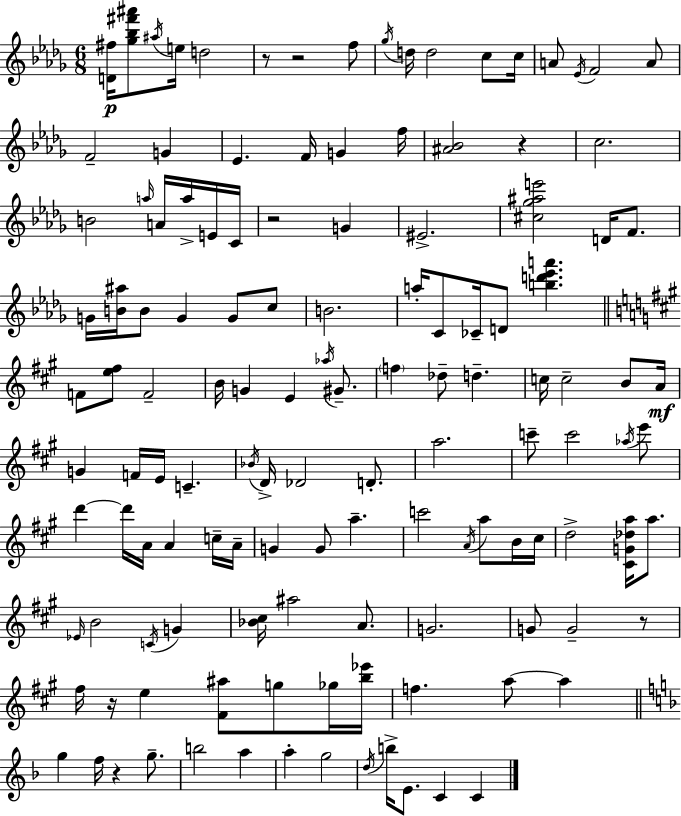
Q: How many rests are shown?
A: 7